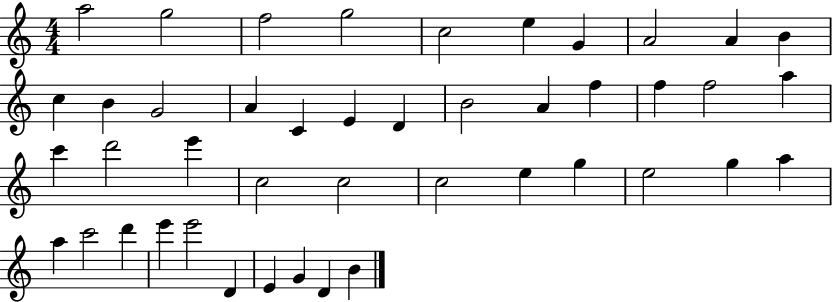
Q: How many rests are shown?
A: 0